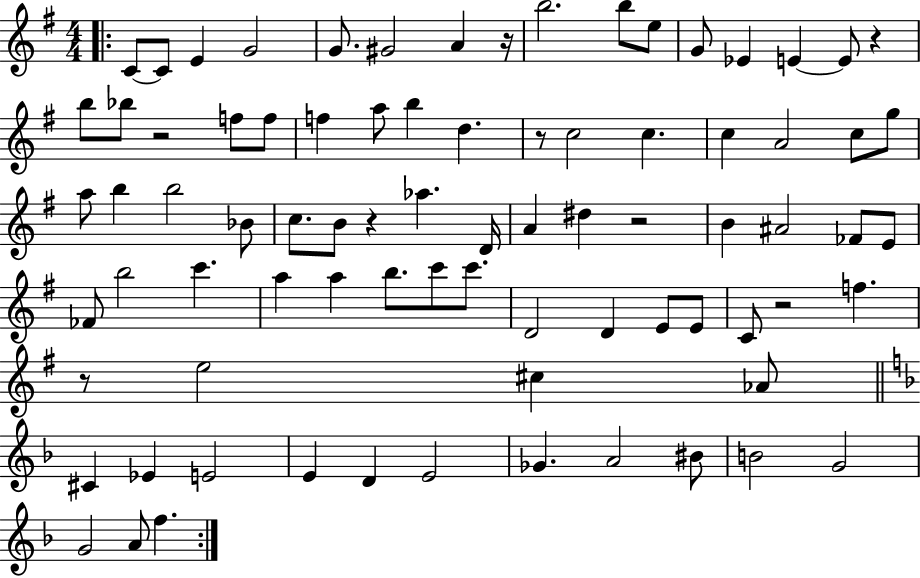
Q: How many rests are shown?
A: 8